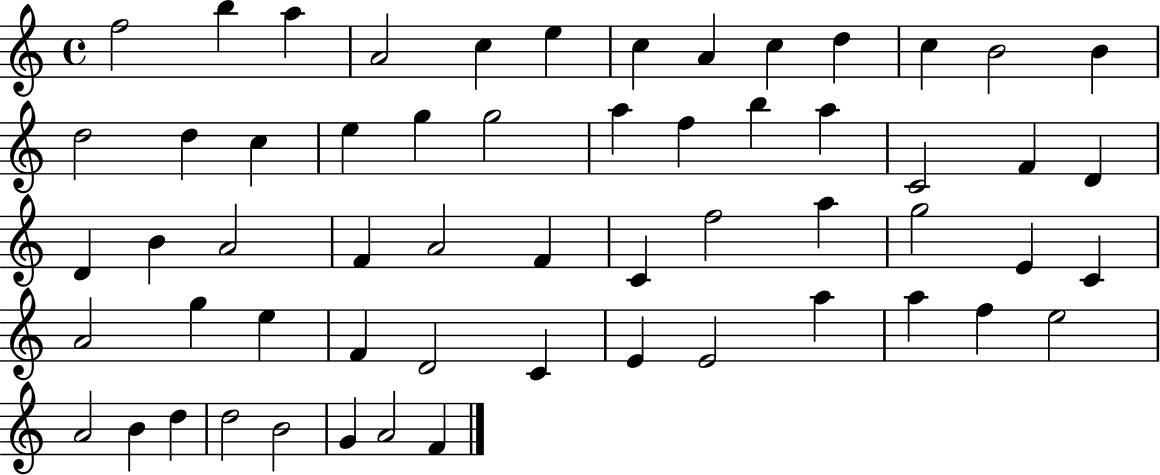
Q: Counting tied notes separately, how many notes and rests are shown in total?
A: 58